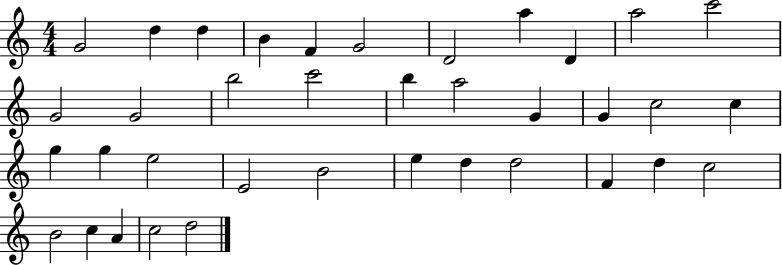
G4/h D5/q D5/q B4/q F4/q G4/h D4/h A5/q D4/q A5/h C6/h G4/h G4/h B5/h C6/h B5/q A5/h G4/q G4/q C5/h C5/q G5/q G5/q E5/h E4/h B4/h E5/q D5/q D5/h F4/q D5/q C5/h B4/h C5/q A4/q C5/h D5/h